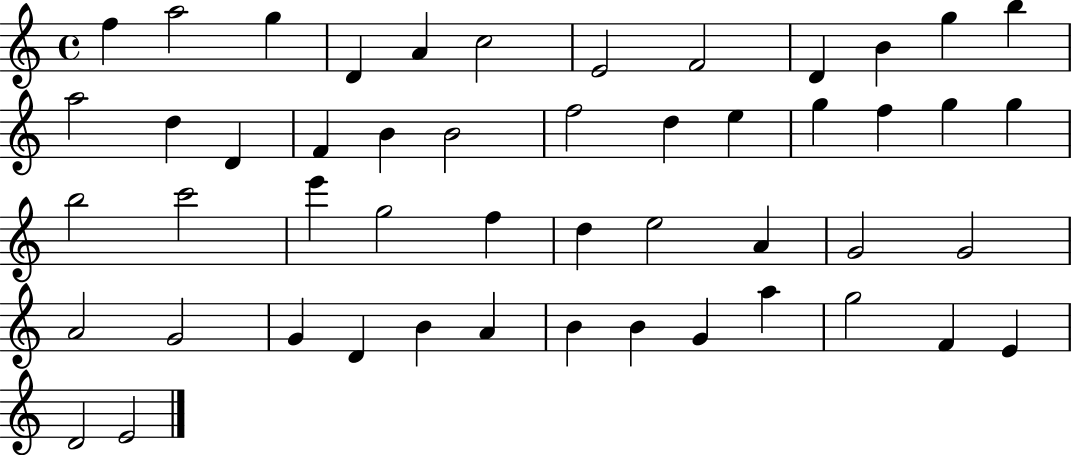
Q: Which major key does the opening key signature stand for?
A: C major